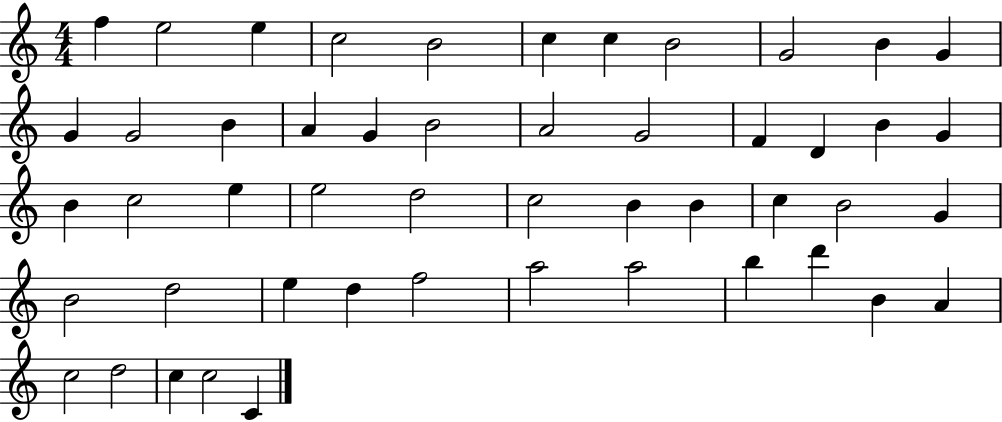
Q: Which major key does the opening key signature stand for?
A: C major